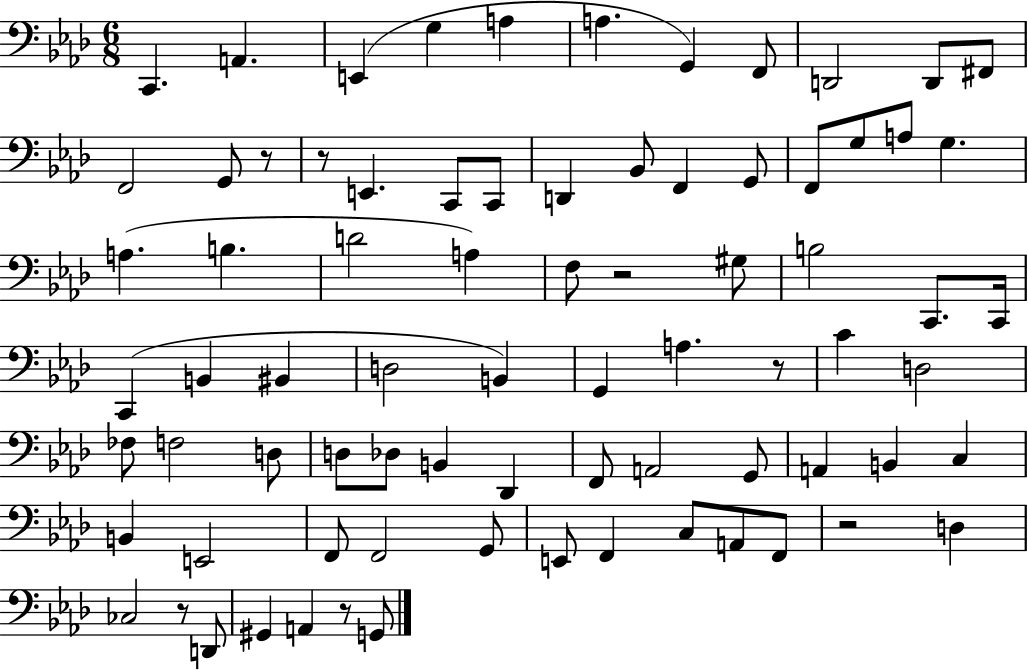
X:1
T:
M:6/8
L:1/8
K:Ab clef=bass
C,,3 =A,,3 | (=E,,2 G,2 =A,2 | =A,3 G,,2) F,, | =D,,4 =D,, ^F,, |
F,,4 G,, z | z =E,,3 C,, C,, | =D,,2 B,, F,,2 G,, | F,, G, =A, G,3 |
(=A,3 =B,3 | =D4 =A,2) | F, z4 ^G, | =B,4 C,,3/2 C,,/2 |
(C,,2 =B,,2 ^B,,2 | =D,4 =B,,2) | G,,2 =A,3 z | C2 =D,4 |
_F, =F,4 =D, | =D, _D, =B,,2 _D,,2 | F,, =A,,4 G,, | =A,,2 =B,,2 C,2 |
=B,,2 =E,,4 | F,, F,,4 G,, | =E,, F,,2 C, =A,, F,, | z4 =D,2 |
_C,4 z =D,, | ^G,,2 =A,,2 z =G,, |]